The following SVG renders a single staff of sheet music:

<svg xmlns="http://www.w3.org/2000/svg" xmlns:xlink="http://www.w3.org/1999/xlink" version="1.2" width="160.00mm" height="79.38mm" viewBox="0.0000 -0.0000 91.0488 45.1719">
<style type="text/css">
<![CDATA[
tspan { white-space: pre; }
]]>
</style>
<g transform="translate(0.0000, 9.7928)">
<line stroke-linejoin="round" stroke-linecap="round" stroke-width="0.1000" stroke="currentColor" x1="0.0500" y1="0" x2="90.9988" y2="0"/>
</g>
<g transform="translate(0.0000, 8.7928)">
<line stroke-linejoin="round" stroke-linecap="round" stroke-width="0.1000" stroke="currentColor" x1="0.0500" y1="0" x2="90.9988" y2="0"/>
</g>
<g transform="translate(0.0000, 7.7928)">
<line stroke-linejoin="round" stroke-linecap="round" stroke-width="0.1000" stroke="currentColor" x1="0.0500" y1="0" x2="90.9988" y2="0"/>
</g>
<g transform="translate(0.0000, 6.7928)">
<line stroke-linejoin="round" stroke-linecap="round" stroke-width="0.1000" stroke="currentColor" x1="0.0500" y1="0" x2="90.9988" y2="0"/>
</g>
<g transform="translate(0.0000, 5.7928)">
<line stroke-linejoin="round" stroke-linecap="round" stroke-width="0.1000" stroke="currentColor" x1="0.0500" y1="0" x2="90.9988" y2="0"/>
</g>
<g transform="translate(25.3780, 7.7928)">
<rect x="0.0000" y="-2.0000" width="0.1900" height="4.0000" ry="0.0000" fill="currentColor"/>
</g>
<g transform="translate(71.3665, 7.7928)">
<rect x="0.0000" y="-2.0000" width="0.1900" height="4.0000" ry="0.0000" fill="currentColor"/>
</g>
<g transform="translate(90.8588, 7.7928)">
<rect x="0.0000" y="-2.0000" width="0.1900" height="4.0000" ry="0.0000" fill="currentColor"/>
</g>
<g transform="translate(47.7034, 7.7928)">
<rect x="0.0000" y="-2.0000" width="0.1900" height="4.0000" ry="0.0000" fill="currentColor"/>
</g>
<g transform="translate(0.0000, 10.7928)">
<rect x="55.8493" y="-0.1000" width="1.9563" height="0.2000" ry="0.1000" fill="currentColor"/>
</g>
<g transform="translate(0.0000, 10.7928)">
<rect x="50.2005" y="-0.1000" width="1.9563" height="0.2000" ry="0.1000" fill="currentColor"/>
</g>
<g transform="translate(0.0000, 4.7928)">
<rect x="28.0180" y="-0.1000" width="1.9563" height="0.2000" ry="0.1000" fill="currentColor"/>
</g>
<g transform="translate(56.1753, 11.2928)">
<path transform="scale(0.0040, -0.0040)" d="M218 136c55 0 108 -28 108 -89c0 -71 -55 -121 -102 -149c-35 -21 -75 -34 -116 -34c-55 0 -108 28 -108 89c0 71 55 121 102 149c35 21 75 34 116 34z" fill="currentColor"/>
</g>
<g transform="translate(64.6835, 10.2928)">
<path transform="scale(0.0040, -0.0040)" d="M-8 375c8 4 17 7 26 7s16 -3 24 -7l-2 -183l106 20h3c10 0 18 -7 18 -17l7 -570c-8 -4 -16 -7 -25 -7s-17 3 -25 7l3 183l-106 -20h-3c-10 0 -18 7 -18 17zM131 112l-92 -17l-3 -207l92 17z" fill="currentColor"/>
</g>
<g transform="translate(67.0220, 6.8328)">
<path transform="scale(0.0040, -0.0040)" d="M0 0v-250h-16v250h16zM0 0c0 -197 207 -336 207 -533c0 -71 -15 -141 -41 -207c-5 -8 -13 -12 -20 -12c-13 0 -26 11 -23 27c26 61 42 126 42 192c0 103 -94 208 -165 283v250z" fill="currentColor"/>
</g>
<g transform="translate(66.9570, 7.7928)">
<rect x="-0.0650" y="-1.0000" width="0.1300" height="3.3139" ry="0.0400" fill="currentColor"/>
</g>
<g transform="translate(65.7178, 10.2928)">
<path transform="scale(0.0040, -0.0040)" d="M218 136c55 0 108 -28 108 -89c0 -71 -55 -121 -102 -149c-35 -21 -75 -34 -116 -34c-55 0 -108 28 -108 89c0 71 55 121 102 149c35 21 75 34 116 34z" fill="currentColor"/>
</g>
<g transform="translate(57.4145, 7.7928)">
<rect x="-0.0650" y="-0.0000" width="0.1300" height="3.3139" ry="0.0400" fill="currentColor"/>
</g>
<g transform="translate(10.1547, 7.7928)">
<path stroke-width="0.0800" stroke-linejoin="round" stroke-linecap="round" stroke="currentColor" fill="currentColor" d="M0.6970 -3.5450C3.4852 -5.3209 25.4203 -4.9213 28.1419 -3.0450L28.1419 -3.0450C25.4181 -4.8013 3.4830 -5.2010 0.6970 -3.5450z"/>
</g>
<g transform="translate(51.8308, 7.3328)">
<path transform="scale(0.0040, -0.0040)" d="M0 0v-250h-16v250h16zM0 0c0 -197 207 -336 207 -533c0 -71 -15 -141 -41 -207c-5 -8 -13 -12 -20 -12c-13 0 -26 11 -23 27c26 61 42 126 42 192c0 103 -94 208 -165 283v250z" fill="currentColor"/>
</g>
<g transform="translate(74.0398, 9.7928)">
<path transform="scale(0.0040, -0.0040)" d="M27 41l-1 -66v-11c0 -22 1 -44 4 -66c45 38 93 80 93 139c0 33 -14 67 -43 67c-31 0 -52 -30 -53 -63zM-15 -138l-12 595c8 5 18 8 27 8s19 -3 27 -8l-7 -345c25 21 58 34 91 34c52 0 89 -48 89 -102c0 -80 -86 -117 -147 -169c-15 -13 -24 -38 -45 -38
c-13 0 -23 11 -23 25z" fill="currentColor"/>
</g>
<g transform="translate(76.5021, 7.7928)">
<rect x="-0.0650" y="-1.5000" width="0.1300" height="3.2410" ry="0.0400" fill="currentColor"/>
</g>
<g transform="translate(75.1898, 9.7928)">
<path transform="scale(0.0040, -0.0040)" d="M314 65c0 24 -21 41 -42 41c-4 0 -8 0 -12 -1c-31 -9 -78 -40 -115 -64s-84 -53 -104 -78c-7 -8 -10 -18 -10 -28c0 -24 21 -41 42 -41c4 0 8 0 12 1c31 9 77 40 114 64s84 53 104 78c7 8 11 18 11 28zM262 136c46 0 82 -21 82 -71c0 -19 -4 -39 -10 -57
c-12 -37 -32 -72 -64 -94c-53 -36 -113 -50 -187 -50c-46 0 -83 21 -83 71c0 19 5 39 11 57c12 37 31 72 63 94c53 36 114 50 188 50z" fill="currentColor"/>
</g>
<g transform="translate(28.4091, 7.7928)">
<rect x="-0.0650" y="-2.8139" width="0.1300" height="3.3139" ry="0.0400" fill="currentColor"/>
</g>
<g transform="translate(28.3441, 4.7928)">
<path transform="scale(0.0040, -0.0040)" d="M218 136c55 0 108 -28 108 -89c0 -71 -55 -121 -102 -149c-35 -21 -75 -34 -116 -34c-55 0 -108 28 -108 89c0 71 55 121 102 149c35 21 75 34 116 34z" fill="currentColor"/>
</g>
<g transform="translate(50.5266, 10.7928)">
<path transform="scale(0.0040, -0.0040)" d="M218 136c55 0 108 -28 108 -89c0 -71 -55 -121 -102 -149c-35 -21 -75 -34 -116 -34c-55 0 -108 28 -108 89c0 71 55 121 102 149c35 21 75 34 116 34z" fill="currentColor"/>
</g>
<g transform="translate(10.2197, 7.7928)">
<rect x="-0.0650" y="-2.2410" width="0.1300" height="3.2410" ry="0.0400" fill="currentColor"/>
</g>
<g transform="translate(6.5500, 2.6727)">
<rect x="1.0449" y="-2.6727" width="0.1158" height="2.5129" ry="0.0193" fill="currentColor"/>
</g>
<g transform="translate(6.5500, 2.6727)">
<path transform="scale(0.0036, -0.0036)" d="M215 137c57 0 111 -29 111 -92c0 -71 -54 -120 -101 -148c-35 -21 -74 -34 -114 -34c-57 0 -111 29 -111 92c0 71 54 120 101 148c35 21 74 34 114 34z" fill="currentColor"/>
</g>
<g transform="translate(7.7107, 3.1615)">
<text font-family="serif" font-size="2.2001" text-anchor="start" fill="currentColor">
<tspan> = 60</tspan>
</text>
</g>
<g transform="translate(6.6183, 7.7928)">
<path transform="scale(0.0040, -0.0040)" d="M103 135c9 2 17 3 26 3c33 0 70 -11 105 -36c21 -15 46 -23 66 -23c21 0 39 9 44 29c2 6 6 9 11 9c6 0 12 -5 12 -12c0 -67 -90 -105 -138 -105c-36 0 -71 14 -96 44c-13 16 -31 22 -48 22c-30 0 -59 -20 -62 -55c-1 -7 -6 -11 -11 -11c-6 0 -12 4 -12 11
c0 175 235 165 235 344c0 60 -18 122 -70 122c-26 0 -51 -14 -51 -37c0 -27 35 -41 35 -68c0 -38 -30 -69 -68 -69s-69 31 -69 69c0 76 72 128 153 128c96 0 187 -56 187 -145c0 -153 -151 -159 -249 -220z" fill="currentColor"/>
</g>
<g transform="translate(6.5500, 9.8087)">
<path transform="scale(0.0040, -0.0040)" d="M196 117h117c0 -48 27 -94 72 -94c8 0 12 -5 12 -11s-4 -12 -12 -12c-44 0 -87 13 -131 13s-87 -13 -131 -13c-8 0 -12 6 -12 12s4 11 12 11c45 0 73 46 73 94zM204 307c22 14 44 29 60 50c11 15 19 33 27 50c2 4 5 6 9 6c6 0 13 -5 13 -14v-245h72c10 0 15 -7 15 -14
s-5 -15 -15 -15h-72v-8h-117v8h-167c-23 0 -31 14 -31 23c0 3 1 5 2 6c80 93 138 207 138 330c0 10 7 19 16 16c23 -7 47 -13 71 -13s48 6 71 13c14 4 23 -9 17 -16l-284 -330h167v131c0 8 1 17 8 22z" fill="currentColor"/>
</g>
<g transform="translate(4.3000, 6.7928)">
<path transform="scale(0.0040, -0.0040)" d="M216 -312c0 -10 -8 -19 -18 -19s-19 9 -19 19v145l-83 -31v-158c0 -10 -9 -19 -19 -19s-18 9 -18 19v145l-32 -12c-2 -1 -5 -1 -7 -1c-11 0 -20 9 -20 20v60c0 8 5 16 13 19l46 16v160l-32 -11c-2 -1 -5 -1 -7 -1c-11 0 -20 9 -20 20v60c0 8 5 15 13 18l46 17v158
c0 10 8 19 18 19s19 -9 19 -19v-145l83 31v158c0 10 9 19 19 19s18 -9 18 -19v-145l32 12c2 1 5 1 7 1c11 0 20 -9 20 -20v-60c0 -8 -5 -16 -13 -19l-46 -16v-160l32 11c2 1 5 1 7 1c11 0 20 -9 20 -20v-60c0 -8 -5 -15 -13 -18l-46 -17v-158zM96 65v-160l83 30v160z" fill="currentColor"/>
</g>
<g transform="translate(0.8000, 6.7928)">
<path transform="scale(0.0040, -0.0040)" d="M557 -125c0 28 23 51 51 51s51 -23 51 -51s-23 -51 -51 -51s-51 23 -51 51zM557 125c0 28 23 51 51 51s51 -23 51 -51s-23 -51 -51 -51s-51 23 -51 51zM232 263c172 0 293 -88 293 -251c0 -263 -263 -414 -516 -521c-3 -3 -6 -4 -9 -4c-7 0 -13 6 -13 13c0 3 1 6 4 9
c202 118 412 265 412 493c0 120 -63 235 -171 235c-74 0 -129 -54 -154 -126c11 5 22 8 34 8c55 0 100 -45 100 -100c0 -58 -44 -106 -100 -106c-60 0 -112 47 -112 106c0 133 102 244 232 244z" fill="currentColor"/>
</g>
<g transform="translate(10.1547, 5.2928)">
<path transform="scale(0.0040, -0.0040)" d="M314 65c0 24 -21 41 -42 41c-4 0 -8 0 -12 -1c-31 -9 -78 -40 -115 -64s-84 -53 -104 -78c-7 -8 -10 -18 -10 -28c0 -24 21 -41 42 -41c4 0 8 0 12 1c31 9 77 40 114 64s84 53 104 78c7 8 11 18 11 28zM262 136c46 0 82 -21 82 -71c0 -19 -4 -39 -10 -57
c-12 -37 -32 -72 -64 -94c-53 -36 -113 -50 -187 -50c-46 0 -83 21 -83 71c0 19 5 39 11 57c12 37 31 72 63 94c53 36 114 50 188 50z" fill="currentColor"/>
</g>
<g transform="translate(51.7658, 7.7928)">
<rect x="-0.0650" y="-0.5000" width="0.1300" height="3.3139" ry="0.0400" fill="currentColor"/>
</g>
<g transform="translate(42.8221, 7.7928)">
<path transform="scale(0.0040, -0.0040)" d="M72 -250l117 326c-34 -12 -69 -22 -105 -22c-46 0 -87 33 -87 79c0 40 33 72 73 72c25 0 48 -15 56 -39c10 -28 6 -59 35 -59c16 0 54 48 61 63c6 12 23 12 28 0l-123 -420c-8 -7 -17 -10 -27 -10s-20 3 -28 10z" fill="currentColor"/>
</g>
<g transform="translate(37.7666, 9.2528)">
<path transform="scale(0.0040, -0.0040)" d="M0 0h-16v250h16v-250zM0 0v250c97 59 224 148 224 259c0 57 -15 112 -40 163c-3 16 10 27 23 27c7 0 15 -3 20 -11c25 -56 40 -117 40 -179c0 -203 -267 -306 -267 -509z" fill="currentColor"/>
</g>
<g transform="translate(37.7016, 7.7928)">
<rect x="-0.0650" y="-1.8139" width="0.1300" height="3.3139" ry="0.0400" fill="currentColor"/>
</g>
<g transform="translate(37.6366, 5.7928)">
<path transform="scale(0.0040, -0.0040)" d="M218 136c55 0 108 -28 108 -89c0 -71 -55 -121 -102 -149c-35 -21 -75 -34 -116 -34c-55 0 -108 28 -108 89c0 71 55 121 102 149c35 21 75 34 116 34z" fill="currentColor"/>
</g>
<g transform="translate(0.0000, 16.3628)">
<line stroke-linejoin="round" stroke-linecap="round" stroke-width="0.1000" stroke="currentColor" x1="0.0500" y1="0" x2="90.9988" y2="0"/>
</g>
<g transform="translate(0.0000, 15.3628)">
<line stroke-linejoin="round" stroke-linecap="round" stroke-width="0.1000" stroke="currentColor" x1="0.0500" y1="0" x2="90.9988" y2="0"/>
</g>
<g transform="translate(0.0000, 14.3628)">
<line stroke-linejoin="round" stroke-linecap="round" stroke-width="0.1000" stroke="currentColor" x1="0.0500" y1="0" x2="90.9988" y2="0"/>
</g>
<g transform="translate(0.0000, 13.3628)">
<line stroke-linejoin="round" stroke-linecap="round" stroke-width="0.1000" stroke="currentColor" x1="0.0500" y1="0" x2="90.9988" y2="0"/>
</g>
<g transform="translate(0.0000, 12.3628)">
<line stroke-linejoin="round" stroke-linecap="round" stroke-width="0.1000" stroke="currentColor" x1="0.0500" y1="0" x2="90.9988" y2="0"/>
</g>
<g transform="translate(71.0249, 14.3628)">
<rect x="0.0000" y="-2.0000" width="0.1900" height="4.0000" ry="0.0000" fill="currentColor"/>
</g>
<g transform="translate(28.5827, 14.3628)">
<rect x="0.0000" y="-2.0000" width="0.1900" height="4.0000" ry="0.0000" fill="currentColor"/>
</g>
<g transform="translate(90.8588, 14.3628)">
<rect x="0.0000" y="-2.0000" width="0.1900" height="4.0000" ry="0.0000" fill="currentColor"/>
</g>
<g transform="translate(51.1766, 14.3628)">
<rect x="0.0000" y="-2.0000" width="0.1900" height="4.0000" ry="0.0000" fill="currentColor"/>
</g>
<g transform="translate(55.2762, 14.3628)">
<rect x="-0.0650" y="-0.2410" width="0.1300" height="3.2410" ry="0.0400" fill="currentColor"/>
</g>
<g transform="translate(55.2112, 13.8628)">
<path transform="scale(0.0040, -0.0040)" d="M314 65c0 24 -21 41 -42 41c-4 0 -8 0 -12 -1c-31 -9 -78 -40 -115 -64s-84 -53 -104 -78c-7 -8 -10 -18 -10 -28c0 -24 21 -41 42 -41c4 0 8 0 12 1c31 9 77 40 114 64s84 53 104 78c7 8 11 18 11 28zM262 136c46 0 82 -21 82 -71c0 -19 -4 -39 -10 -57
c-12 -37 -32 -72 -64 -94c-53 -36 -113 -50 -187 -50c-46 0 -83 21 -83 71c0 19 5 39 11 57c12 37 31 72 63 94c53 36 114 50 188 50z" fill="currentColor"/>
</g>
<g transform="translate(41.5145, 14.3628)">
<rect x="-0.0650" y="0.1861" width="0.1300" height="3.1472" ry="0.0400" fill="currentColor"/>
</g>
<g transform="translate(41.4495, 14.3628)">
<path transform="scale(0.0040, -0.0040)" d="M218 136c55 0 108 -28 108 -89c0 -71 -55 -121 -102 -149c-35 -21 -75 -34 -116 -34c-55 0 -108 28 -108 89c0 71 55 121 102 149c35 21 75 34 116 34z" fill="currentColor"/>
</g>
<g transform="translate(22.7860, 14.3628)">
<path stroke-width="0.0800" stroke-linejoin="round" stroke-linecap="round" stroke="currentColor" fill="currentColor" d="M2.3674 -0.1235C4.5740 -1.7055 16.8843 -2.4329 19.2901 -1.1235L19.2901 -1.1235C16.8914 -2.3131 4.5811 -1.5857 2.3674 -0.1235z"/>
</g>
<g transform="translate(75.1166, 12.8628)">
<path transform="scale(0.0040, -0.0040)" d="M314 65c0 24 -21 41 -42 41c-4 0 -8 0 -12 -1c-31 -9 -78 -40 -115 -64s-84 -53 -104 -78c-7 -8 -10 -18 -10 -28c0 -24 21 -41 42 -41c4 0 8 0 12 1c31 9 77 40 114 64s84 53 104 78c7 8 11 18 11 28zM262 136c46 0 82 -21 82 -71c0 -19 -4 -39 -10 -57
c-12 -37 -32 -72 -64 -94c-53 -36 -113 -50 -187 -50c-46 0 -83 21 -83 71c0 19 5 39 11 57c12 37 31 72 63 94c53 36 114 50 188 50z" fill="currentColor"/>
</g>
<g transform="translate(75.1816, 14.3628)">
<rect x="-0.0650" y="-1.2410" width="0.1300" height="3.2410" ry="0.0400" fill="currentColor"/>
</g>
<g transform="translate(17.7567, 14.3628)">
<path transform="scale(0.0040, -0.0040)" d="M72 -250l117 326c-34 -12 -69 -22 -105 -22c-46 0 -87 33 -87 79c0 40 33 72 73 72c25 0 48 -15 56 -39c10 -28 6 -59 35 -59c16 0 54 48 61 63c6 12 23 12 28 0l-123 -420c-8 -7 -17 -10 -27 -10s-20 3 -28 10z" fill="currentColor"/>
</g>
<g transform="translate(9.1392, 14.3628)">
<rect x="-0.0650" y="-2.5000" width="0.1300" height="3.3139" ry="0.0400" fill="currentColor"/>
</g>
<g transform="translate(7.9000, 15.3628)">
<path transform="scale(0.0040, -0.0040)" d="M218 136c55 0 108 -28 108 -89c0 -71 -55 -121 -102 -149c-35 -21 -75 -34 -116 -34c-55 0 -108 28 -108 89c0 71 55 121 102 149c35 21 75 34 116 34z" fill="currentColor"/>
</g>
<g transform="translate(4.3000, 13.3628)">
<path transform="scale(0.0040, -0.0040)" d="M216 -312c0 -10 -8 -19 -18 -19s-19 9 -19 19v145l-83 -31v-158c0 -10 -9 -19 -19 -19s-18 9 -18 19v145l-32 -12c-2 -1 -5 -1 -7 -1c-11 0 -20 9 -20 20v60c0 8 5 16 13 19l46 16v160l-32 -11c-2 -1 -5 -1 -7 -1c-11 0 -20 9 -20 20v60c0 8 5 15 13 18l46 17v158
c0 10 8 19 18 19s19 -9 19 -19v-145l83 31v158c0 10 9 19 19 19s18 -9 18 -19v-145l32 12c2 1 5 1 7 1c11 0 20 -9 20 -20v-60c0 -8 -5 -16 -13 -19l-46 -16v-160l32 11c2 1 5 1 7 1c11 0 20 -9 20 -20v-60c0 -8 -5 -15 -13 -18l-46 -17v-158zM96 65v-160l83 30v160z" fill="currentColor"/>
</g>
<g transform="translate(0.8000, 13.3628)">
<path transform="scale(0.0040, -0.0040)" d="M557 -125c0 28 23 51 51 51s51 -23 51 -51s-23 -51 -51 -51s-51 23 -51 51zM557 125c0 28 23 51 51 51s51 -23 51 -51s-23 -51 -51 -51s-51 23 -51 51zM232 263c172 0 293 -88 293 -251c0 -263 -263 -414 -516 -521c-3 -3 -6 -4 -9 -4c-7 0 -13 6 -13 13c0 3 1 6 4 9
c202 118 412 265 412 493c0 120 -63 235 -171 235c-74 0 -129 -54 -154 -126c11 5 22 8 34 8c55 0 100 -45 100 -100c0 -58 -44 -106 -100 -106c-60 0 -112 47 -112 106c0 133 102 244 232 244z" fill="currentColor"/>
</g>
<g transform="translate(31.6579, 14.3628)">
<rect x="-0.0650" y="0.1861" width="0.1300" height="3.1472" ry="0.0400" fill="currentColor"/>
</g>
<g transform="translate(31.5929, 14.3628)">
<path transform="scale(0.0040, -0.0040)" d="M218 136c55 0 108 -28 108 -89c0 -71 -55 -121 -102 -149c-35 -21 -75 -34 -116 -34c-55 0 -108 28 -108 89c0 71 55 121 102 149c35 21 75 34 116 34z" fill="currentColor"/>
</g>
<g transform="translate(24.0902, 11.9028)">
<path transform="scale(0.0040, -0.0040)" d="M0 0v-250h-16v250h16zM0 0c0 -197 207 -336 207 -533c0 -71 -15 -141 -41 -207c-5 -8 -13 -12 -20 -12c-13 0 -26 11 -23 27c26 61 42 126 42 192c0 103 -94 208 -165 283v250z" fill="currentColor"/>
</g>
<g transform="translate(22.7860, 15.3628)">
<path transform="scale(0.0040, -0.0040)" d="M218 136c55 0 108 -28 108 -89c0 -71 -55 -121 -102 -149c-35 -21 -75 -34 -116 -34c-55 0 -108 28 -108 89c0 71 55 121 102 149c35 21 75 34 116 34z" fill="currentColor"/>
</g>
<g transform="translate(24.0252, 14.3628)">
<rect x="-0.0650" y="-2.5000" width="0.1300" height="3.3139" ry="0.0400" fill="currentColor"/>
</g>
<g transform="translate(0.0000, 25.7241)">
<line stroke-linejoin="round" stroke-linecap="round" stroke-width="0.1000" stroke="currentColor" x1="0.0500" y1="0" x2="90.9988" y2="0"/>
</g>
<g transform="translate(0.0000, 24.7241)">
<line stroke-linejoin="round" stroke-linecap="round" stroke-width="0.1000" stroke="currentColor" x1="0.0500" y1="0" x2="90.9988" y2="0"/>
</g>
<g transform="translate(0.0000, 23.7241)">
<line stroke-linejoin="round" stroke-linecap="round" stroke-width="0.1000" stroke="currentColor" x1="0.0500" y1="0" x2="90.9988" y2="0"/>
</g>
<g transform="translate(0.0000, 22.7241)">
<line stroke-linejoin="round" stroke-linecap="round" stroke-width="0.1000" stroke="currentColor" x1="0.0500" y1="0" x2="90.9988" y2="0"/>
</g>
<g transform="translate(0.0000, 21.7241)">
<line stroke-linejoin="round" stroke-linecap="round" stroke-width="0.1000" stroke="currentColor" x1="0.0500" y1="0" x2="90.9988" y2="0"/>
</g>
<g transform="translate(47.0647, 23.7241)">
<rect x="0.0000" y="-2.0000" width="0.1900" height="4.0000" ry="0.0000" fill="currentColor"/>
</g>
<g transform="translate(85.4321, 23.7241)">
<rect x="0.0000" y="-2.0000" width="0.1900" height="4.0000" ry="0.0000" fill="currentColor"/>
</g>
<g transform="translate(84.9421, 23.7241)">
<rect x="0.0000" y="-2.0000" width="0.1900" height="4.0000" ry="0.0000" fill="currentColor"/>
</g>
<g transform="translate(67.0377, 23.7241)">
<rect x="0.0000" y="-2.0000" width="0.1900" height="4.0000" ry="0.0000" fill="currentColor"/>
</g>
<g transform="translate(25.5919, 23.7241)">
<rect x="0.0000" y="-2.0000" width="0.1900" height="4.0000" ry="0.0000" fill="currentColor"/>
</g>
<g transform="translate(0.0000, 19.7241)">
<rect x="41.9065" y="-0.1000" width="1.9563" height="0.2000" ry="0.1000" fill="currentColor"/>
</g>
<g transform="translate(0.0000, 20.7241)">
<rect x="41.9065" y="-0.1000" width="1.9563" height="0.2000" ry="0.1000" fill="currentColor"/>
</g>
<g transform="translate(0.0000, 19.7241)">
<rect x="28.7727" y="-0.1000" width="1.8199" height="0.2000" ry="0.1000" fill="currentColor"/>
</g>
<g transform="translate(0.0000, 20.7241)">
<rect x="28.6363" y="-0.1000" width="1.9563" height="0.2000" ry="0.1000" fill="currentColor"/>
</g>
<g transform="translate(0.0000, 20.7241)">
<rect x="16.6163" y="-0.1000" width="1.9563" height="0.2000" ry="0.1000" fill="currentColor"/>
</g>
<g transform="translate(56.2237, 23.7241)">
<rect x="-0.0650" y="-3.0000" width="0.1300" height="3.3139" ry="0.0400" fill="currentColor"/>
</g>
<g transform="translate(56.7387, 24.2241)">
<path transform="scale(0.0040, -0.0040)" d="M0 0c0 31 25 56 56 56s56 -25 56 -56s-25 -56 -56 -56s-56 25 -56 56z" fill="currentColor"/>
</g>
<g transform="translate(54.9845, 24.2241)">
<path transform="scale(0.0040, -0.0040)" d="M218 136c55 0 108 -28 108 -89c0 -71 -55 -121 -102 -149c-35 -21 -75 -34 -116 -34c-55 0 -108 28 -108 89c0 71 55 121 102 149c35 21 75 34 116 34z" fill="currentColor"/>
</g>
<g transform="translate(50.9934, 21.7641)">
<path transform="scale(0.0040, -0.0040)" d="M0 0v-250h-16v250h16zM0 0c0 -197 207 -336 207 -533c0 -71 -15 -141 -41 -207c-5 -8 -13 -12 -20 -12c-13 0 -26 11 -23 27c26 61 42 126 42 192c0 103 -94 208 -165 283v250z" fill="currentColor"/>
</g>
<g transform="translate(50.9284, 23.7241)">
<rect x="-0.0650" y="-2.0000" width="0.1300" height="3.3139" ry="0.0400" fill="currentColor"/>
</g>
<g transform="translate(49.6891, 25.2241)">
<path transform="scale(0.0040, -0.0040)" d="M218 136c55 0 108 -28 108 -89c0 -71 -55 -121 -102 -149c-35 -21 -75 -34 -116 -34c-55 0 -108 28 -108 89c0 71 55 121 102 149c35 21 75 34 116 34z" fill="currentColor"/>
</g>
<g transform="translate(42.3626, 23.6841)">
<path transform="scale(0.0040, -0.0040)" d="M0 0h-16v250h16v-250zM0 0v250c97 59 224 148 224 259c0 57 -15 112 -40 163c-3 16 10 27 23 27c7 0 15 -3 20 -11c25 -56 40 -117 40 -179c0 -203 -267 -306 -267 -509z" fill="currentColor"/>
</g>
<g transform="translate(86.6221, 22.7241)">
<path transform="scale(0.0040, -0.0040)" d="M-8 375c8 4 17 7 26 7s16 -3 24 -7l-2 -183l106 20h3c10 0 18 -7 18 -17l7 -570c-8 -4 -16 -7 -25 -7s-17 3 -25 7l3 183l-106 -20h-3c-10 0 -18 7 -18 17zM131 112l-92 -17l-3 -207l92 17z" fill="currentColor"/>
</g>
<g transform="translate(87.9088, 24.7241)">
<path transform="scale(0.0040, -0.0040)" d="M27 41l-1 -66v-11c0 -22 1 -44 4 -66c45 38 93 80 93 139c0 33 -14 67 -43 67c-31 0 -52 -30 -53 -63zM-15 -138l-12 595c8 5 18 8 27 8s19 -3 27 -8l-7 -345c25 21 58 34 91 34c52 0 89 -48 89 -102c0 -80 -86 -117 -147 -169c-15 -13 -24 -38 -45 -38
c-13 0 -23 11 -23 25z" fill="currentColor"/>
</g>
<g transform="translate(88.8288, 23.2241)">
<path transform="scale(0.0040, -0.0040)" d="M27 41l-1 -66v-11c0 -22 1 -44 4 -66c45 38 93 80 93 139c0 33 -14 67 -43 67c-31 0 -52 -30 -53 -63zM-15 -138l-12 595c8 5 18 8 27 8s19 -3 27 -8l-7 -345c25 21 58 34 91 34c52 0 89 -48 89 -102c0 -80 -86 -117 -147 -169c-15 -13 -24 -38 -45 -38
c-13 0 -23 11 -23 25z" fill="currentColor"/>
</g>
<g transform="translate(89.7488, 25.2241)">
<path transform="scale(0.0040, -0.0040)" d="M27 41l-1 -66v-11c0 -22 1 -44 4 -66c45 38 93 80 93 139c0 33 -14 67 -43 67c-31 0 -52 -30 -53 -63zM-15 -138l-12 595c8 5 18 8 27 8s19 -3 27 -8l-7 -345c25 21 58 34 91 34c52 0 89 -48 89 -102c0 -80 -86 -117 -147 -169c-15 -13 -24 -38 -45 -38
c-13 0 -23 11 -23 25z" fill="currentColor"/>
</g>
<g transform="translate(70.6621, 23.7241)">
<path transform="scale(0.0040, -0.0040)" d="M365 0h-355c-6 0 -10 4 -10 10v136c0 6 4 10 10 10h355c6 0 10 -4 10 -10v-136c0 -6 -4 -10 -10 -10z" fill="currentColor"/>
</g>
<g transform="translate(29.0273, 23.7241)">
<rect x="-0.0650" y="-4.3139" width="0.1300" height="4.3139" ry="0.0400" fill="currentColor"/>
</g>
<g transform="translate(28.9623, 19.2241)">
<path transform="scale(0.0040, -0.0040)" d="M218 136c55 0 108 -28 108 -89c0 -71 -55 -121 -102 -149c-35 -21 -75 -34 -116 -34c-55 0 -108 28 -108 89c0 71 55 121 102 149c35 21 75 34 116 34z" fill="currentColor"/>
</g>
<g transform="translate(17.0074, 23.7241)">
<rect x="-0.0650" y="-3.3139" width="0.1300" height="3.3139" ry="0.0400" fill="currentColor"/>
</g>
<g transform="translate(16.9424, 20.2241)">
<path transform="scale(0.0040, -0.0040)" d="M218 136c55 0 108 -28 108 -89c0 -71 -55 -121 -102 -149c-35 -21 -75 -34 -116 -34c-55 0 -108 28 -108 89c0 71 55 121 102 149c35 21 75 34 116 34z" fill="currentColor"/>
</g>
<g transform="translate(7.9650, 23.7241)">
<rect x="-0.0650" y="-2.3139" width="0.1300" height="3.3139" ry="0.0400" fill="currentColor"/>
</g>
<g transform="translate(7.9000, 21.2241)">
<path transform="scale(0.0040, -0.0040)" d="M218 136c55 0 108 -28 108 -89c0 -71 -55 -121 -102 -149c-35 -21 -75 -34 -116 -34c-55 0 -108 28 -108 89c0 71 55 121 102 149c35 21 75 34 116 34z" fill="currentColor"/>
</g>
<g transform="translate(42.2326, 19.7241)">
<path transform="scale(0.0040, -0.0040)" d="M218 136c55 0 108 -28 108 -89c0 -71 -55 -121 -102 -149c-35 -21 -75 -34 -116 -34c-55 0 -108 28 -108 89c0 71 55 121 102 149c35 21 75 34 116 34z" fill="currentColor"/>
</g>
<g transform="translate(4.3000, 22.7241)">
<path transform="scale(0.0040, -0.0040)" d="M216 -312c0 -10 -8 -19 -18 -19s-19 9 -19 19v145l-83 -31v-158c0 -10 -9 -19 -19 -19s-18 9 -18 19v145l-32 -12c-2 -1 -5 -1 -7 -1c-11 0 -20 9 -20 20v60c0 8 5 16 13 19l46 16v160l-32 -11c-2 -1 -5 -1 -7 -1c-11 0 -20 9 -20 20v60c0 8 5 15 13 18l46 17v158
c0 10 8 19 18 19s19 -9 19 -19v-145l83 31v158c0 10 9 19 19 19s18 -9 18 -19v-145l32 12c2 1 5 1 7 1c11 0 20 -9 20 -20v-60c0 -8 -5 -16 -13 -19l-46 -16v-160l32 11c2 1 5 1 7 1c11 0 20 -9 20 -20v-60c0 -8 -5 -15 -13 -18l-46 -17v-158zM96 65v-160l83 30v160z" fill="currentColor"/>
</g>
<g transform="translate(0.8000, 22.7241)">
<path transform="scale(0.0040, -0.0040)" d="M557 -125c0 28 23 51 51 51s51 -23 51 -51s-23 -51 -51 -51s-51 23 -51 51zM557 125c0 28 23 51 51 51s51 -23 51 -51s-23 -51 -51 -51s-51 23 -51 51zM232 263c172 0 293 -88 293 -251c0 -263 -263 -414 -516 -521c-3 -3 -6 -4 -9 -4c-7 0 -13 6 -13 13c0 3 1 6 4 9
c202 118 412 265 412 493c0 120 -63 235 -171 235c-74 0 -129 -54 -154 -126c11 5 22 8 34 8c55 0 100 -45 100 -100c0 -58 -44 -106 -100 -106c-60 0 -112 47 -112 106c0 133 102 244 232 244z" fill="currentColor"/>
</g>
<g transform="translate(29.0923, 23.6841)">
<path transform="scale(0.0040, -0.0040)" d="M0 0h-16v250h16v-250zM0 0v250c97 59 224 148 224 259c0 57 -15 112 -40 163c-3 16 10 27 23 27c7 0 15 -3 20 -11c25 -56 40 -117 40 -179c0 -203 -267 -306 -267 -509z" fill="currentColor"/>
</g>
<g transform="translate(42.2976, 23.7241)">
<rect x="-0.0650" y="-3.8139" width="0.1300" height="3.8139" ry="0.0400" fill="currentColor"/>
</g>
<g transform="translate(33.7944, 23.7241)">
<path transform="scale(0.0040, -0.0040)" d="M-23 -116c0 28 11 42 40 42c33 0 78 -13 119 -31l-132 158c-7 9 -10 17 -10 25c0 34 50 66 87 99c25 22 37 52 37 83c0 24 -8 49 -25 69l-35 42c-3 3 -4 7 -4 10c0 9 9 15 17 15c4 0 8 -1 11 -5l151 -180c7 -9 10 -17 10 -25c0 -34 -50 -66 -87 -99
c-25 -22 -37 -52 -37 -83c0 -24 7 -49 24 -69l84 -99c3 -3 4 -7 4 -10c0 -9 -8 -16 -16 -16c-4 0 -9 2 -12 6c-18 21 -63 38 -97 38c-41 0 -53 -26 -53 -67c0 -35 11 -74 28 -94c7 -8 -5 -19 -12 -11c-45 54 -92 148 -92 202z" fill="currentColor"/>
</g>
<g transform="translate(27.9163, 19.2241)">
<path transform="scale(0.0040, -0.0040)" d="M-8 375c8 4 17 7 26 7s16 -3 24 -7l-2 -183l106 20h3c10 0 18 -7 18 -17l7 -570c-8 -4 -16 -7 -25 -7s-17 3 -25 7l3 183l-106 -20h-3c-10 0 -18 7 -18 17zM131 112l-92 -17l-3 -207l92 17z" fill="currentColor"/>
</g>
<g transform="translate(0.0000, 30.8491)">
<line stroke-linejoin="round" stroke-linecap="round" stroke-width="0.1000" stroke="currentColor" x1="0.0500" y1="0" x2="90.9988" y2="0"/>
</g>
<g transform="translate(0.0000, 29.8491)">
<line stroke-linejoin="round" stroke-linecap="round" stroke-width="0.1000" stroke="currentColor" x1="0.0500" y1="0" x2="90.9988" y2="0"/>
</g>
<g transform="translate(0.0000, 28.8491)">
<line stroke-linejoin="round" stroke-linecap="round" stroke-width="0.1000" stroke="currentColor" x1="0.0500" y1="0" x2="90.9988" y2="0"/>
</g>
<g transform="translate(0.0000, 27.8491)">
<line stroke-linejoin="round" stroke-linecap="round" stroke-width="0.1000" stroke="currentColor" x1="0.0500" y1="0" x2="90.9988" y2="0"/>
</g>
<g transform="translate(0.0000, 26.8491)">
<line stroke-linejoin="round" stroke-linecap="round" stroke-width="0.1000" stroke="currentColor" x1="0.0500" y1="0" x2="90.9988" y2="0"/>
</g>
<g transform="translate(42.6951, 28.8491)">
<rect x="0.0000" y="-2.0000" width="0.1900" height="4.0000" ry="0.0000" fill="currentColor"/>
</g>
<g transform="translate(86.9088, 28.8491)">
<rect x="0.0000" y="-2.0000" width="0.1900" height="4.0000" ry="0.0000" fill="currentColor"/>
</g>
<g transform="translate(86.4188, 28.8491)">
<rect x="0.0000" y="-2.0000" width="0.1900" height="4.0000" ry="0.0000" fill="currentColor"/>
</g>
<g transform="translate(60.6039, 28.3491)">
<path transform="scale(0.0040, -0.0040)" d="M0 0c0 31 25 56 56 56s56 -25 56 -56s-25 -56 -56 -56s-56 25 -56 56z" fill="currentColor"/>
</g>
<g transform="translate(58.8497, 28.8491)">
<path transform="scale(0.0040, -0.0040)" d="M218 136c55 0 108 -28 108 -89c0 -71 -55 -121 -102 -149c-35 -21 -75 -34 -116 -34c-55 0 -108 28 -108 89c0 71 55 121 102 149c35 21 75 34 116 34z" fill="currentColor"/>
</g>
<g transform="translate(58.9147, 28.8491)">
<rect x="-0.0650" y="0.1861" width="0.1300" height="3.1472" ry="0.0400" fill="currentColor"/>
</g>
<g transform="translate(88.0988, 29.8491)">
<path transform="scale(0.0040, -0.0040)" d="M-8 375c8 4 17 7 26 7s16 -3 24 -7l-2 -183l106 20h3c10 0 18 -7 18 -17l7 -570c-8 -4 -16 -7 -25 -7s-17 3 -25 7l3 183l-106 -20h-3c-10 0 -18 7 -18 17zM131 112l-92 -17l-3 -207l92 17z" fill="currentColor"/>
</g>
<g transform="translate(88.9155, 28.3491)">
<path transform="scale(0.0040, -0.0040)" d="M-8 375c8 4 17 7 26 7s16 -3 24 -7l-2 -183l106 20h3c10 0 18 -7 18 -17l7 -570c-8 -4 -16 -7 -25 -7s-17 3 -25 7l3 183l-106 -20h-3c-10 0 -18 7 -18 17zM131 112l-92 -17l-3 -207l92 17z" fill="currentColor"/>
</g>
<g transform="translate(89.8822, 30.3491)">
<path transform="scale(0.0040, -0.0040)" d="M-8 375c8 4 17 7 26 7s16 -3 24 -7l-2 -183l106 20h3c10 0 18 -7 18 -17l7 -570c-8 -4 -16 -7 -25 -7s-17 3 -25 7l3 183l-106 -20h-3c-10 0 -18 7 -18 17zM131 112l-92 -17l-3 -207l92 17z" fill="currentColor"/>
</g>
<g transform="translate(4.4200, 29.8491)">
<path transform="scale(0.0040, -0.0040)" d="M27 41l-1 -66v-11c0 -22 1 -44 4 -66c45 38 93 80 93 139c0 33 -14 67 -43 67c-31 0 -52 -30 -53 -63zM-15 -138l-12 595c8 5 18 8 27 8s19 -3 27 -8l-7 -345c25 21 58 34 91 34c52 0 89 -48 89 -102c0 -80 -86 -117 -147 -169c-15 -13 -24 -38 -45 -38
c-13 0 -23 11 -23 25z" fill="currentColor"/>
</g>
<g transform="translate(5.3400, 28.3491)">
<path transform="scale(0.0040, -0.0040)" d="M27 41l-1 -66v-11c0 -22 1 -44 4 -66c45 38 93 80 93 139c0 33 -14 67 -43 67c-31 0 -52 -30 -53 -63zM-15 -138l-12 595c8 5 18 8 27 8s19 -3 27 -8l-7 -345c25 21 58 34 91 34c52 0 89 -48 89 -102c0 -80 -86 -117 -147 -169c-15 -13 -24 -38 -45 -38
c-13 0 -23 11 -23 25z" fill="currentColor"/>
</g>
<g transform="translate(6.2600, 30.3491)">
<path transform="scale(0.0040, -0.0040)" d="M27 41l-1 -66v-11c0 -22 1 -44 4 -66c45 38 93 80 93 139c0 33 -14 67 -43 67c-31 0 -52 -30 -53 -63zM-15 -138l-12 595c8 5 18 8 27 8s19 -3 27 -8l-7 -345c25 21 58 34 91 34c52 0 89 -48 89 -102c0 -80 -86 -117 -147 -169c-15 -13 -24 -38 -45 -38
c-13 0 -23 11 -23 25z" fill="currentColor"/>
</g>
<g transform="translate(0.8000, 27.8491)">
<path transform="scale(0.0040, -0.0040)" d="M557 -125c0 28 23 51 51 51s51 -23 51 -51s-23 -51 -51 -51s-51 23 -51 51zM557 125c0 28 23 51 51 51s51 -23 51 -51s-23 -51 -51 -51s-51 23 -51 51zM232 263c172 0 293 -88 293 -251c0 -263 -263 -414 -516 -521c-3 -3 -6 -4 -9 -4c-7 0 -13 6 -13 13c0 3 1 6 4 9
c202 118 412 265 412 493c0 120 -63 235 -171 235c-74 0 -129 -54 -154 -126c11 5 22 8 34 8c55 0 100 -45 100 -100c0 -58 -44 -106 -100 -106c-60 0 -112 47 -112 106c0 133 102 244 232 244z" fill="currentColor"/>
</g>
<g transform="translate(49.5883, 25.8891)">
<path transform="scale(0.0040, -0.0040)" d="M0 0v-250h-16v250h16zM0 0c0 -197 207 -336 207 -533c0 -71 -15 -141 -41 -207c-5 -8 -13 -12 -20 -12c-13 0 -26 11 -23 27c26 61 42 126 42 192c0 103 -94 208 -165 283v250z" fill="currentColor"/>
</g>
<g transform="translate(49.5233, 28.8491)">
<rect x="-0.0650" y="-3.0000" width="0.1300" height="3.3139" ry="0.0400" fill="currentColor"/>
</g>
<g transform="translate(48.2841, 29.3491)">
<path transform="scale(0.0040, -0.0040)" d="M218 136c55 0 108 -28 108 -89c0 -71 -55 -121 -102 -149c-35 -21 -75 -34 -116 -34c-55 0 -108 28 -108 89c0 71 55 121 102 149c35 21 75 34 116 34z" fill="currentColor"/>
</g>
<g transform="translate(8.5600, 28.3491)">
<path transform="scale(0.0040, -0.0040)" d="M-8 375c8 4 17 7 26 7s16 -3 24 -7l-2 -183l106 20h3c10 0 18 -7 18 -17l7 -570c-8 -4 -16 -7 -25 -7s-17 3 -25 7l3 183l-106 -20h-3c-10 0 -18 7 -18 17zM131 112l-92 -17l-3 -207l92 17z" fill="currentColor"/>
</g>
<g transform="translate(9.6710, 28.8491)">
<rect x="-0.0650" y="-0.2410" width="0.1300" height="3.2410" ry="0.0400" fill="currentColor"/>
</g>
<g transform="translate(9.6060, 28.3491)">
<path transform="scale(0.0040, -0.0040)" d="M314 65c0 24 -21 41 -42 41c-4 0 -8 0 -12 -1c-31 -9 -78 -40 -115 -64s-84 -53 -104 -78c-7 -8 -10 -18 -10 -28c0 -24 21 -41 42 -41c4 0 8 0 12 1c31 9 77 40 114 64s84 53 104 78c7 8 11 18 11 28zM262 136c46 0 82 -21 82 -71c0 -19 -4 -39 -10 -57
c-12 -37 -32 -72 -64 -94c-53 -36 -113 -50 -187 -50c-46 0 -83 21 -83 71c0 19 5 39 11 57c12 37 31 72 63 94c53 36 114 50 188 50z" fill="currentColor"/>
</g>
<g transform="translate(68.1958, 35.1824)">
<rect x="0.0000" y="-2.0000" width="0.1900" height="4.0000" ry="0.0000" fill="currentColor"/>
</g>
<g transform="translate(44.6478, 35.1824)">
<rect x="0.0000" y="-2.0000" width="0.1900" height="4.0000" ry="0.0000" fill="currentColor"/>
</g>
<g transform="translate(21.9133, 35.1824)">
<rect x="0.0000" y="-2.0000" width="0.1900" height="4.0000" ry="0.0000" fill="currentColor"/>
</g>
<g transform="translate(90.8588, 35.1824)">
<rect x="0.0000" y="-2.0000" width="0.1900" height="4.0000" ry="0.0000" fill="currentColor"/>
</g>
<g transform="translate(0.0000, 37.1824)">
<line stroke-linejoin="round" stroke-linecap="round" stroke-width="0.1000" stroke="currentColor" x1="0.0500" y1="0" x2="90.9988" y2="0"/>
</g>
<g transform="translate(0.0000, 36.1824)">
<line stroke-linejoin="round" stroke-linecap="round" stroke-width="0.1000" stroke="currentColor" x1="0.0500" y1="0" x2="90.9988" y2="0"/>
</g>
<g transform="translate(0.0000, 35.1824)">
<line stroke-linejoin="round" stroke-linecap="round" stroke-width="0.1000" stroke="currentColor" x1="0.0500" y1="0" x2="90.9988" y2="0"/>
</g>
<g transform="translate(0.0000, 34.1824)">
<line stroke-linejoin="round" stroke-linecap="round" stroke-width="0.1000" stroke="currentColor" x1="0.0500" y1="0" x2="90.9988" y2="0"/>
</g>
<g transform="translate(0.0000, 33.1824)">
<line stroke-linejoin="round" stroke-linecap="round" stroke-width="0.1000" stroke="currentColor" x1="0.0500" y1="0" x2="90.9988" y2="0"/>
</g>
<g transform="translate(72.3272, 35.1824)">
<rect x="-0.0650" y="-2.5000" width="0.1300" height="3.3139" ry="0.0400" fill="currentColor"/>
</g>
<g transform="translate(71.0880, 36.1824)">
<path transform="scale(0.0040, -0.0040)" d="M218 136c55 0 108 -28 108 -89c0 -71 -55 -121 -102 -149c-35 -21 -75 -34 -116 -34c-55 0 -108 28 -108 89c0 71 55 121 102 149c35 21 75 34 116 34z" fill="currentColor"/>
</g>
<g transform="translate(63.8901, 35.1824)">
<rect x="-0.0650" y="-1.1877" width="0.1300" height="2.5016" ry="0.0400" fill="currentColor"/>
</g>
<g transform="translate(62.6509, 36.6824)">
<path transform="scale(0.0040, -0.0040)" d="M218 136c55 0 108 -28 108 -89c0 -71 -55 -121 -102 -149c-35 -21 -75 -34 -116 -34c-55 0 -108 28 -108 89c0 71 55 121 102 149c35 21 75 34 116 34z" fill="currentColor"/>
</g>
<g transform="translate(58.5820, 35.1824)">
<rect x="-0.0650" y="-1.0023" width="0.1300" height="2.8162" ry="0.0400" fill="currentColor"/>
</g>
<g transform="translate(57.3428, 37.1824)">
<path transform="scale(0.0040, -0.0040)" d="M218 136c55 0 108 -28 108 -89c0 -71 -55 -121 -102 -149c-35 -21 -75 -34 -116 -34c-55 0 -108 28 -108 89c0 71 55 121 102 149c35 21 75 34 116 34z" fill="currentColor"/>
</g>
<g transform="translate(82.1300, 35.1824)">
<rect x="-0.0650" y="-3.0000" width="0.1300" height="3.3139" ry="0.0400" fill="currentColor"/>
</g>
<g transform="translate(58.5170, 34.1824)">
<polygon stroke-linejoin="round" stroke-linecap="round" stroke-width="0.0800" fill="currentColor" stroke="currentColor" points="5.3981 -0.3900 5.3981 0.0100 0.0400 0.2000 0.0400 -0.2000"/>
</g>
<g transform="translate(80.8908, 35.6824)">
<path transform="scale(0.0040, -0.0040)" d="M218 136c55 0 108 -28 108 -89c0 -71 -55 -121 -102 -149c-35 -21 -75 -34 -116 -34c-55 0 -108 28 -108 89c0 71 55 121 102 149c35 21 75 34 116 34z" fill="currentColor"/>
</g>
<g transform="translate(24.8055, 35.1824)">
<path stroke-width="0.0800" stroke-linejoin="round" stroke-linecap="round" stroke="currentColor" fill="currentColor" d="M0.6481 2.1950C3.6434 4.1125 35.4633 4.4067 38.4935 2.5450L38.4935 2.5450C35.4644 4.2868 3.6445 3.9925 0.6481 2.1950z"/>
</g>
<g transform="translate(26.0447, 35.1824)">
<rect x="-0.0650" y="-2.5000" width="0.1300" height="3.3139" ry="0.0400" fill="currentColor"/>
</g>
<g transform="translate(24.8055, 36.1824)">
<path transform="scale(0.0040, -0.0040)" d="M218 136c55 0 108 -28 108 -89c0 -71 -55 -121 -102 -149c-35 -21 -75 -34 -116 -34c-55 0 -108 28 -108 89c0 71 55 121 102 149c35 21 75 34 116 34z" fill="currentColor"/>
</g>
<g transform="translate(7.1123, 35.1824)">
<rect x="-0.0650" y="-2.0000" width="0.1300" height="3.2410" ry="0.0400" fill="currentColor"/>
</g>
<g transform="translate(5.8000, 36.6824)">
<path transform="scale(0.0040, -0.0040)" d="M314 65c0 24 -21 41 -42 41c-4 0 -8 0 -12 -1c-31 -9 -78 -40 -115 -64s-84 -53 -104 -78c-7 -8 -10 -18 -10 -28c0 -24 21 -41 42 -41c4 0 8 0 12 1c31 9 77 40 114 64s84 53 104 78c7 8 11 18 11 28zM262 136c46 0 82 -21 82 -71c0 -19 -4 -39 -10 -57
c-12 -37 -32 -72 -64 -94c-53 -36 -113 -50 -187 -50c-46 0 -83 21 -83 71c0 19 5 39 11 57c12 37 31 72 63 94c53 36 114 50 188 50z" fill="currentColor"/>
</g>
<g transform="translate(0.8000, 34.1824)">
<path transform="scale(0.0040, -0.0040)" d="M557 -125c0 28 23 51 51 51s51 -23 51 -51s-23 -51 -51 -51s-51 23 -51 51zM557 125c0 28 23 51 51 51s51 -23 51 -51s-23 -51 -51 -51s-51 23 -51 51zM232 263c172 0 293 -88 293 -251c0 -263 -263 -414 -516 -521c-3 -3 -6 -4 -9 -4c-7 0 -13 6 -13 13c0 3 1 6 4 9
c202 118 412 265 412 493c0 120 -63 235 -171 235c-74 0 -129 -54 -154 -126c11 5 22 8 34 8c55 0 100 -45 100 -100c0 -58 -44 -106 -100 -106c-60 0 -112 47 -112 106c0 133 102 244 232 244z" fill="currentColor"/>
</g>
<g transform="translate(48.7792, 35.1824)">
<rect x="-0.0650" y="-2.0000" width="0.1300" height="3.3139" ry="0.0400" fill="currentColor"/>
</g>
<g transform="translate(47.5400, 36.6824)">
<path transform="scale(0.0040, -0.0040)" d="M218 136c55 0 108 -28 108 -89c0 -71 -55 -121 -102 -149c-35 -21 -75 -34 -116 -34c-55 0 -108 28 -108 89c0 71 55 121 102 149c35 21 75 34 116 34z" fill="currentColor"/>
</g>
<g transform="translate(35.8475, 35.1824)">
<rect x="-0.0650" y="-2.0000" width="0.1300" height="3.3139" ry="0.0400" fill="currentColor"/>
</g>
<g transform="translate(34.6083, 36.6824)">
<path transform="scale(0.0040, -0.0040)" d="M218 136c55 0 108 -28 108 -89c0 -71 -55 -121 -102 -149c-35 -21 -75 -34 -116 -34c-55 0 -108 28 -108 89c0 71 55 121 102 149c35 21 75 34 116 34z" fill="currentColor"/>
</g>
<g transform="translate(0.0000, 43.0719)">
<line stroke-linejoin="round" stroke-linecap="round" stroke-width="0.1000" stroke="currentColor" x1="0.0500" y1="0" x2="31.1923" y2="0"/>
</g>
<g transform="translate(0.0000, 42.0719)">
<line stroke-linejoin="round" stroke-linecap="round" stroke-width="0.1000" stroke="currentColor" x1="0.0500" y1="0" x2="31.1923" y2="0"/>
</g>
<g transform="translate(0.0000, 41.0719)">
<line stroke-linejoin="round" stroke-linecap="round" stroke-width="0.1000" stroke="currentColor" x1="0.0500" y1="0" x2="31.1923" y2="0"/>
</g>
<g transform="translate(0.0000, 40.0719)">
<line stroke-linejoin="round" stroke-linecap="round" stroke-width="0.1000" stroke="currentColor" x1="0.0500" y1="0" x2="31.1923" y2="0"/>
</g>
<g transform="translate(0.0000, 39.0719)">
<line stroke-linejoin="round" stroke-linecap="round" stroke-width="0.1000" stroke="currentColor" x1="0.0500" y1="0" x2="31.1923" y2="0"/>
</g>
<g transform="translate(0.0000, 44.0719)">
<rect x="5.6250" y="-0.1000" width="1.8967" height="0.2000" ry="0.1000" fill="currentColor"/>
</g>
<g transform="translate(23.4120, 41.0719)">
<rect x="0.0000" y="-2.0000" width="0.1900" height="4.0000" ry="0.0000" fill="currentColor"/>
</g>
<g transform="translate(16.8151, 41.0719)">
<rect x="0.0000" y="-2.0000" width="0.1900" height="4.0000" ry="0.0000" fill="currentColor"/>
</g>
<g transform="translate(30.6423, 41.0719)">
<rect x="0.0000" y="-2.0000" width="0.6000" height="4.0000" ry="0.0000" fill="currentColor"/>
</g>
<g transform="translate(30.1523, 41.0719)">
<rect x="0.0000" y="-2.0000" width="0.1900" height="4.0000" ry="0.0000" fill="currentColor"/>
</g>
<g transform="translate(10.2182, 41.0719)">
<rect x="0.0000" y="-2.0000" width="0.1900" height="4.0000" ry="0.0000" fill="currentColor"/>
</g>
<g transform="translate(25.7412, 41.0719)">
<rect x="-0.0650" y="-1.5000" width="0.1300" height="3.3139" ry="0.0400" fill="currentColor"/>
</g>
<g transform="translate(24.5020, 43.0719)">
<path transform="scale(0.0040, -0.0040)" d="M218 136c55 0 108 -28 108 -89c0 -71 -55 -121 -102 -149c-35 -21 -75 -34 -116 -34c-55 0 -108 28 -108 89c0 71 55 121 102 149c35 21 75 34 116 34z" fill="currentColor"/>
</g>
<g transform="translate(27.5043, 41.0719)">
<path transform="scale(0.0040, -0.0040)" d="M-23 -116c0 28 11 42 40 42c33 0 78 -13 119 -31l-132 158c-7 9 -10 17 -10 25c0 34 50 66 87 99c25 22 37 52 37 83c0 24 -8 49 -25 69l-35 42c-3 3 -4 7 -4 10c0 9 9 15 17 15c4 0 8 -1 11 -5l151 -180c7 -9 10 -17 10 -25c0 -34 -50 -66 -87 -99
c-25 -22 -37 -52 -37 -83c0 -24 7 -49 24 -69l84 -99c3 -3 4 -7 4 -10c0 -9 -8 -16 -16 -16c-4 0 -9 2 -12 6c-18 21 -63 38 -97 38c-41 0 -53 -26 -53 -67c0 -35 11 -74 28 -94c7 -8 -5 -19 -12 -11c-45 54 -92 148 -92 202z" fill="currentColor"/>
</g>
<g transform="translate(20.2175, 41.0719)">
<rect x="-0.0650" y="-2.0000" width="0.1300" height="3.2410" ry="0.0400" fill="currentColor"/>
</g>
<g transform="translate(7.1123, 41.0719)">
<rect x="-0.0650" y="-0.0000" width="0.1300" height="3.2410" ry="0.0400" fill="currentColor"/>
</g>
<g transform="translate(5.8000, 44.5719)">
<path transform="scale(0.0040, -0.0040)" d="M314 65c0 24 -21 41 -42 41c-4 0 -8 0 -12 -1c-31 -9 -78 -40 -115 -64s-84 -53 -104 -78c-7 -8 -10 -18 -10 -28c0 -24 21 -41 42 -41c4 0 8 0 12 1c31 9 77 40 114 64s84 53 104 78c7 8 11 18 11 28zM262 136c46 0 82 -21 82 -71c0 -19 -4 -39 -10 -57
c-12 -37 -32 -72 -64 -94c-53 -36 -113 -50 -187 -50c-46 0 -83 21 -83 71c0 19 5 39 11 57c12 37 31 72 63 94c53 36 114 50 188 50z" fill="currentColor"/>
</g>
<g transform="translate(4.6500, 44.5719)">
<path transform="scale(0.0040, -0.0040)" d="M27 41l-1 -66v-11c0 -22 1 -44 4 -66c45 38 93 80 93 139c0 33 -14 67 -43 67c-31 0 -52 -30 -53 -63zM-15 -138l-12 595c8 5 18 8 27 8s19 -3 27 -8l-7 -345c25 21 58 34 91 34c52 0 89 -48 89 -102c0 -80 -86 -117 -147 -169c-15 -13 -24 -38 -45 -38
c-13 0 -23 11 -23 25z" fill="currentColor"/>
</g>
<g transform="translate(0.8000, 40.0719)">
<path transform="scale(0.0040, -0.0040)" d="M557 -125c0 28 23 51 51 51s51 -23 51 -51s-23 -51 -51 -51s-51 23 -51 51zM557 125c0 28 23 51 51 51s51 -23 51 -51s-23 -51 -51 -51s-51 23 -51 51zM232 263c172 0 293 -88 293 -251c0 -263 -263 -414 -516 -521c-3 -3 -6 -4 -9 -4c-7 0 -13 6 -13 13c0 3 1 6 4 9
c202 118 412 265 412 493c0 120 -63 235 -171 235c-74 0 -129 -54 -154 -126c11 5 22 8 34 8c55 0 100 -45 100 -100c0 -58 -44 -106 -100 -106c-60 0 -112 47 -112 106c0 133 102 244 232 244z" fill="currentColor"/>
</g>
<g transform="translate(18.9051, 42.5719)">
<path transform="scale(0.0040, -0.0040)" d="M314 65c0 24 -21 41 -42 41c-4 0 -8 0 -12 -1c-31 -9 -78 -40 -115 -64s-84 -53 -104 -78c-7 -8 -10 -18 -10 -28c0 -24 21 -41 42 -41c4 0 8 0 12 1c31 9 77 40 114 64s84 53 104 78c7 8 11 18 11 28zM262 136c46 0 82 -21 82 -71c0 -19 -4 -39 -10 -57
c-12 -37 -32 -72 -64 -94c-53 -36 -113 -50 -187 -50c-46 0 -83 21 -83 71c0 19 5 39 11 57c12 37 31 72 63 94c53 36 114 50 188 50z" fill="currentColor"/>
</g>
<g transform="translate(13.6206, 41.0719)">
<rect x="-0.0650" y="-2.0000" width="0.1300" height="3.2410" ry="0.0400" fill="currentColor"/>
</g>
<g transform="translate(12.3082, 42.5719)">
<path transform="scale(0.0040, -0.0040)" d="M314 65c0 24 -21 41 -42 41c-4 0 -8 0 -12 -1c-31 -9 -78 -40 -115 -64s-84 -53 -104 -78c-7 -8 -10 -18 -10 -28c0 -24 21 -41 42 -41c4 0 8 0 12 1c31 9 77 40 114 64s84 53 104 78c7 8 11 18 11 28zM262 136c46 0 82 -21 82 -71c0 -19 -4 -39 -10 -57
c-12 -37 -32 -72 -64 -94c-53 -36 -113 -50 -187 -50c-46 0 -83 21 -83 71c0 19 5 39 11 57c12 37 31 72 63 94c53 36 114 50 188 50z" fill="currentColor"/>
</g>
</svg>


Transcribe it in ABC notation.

X:1
T:
M:2/4
L:1/8
Q:1/4=60
K:G clef=bass
(B,4 | C2 A,) z | E,, D,,2 =F,, | _G,,4 |
B,,2 z (B,, | D,2 D,2) | E,4 | G,4 |
B,2 D2 | =F z2 E | A,, C,3 | z4 ||
K:Eb clef=bass
=E,4 | C, D,3 ||
K:C clef=bass
A,,4 | (B,,2 A,,2 | A,,2 G,, A,,) | B,,2 C,2 |
_D,,4 | A,,4 | A,,4 | G,,2 z2 |]